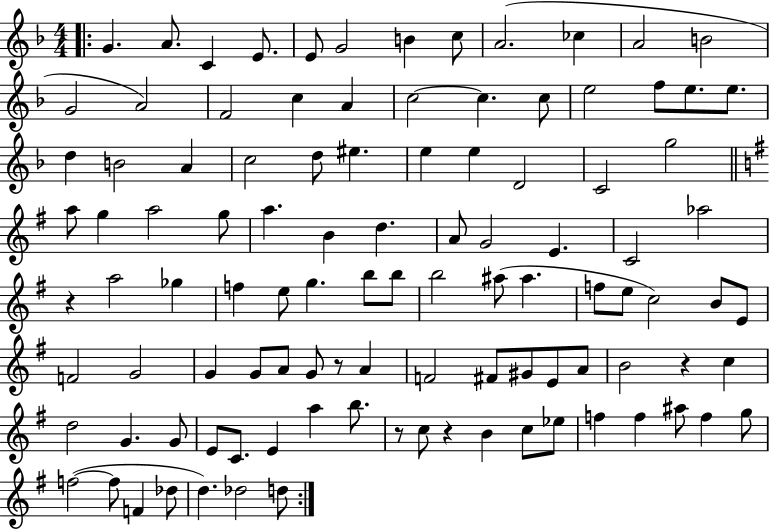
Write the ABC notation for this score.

X:1
T:
M:4/4
L:1/8
K:F
|: G3 A3/2 C2 E3/2 | E G4 =B2 c | (A6 _c2 | A4 =B4 |
G4 A4) | F4 c2 A2 | c4- c3 c | e4 f e3/2 e3/2 |
d2 =B4 A2 | c4 d ^e3 | e2 e2 D4 | C4 g4 ||
K:G
a g2 a4 g | a3 B2 d3 | A G4 E3 | C4 _a4 |
z2 a4 _g2 | =f2 e g3 b b | b4 (^a ^a3 | =f e c4) B E |
=F4 G4 | G2 G A G z A2 | =F4 ^F ^G E A | B4 z2 c2 |
d4 G3 G | E C3/2 E2 a2 b3/2 | z c z2 B2 c _e | =f2 =f2 ^a =f2 g |
(=f4- =f =F2 _d | d3) _d4 =d :|